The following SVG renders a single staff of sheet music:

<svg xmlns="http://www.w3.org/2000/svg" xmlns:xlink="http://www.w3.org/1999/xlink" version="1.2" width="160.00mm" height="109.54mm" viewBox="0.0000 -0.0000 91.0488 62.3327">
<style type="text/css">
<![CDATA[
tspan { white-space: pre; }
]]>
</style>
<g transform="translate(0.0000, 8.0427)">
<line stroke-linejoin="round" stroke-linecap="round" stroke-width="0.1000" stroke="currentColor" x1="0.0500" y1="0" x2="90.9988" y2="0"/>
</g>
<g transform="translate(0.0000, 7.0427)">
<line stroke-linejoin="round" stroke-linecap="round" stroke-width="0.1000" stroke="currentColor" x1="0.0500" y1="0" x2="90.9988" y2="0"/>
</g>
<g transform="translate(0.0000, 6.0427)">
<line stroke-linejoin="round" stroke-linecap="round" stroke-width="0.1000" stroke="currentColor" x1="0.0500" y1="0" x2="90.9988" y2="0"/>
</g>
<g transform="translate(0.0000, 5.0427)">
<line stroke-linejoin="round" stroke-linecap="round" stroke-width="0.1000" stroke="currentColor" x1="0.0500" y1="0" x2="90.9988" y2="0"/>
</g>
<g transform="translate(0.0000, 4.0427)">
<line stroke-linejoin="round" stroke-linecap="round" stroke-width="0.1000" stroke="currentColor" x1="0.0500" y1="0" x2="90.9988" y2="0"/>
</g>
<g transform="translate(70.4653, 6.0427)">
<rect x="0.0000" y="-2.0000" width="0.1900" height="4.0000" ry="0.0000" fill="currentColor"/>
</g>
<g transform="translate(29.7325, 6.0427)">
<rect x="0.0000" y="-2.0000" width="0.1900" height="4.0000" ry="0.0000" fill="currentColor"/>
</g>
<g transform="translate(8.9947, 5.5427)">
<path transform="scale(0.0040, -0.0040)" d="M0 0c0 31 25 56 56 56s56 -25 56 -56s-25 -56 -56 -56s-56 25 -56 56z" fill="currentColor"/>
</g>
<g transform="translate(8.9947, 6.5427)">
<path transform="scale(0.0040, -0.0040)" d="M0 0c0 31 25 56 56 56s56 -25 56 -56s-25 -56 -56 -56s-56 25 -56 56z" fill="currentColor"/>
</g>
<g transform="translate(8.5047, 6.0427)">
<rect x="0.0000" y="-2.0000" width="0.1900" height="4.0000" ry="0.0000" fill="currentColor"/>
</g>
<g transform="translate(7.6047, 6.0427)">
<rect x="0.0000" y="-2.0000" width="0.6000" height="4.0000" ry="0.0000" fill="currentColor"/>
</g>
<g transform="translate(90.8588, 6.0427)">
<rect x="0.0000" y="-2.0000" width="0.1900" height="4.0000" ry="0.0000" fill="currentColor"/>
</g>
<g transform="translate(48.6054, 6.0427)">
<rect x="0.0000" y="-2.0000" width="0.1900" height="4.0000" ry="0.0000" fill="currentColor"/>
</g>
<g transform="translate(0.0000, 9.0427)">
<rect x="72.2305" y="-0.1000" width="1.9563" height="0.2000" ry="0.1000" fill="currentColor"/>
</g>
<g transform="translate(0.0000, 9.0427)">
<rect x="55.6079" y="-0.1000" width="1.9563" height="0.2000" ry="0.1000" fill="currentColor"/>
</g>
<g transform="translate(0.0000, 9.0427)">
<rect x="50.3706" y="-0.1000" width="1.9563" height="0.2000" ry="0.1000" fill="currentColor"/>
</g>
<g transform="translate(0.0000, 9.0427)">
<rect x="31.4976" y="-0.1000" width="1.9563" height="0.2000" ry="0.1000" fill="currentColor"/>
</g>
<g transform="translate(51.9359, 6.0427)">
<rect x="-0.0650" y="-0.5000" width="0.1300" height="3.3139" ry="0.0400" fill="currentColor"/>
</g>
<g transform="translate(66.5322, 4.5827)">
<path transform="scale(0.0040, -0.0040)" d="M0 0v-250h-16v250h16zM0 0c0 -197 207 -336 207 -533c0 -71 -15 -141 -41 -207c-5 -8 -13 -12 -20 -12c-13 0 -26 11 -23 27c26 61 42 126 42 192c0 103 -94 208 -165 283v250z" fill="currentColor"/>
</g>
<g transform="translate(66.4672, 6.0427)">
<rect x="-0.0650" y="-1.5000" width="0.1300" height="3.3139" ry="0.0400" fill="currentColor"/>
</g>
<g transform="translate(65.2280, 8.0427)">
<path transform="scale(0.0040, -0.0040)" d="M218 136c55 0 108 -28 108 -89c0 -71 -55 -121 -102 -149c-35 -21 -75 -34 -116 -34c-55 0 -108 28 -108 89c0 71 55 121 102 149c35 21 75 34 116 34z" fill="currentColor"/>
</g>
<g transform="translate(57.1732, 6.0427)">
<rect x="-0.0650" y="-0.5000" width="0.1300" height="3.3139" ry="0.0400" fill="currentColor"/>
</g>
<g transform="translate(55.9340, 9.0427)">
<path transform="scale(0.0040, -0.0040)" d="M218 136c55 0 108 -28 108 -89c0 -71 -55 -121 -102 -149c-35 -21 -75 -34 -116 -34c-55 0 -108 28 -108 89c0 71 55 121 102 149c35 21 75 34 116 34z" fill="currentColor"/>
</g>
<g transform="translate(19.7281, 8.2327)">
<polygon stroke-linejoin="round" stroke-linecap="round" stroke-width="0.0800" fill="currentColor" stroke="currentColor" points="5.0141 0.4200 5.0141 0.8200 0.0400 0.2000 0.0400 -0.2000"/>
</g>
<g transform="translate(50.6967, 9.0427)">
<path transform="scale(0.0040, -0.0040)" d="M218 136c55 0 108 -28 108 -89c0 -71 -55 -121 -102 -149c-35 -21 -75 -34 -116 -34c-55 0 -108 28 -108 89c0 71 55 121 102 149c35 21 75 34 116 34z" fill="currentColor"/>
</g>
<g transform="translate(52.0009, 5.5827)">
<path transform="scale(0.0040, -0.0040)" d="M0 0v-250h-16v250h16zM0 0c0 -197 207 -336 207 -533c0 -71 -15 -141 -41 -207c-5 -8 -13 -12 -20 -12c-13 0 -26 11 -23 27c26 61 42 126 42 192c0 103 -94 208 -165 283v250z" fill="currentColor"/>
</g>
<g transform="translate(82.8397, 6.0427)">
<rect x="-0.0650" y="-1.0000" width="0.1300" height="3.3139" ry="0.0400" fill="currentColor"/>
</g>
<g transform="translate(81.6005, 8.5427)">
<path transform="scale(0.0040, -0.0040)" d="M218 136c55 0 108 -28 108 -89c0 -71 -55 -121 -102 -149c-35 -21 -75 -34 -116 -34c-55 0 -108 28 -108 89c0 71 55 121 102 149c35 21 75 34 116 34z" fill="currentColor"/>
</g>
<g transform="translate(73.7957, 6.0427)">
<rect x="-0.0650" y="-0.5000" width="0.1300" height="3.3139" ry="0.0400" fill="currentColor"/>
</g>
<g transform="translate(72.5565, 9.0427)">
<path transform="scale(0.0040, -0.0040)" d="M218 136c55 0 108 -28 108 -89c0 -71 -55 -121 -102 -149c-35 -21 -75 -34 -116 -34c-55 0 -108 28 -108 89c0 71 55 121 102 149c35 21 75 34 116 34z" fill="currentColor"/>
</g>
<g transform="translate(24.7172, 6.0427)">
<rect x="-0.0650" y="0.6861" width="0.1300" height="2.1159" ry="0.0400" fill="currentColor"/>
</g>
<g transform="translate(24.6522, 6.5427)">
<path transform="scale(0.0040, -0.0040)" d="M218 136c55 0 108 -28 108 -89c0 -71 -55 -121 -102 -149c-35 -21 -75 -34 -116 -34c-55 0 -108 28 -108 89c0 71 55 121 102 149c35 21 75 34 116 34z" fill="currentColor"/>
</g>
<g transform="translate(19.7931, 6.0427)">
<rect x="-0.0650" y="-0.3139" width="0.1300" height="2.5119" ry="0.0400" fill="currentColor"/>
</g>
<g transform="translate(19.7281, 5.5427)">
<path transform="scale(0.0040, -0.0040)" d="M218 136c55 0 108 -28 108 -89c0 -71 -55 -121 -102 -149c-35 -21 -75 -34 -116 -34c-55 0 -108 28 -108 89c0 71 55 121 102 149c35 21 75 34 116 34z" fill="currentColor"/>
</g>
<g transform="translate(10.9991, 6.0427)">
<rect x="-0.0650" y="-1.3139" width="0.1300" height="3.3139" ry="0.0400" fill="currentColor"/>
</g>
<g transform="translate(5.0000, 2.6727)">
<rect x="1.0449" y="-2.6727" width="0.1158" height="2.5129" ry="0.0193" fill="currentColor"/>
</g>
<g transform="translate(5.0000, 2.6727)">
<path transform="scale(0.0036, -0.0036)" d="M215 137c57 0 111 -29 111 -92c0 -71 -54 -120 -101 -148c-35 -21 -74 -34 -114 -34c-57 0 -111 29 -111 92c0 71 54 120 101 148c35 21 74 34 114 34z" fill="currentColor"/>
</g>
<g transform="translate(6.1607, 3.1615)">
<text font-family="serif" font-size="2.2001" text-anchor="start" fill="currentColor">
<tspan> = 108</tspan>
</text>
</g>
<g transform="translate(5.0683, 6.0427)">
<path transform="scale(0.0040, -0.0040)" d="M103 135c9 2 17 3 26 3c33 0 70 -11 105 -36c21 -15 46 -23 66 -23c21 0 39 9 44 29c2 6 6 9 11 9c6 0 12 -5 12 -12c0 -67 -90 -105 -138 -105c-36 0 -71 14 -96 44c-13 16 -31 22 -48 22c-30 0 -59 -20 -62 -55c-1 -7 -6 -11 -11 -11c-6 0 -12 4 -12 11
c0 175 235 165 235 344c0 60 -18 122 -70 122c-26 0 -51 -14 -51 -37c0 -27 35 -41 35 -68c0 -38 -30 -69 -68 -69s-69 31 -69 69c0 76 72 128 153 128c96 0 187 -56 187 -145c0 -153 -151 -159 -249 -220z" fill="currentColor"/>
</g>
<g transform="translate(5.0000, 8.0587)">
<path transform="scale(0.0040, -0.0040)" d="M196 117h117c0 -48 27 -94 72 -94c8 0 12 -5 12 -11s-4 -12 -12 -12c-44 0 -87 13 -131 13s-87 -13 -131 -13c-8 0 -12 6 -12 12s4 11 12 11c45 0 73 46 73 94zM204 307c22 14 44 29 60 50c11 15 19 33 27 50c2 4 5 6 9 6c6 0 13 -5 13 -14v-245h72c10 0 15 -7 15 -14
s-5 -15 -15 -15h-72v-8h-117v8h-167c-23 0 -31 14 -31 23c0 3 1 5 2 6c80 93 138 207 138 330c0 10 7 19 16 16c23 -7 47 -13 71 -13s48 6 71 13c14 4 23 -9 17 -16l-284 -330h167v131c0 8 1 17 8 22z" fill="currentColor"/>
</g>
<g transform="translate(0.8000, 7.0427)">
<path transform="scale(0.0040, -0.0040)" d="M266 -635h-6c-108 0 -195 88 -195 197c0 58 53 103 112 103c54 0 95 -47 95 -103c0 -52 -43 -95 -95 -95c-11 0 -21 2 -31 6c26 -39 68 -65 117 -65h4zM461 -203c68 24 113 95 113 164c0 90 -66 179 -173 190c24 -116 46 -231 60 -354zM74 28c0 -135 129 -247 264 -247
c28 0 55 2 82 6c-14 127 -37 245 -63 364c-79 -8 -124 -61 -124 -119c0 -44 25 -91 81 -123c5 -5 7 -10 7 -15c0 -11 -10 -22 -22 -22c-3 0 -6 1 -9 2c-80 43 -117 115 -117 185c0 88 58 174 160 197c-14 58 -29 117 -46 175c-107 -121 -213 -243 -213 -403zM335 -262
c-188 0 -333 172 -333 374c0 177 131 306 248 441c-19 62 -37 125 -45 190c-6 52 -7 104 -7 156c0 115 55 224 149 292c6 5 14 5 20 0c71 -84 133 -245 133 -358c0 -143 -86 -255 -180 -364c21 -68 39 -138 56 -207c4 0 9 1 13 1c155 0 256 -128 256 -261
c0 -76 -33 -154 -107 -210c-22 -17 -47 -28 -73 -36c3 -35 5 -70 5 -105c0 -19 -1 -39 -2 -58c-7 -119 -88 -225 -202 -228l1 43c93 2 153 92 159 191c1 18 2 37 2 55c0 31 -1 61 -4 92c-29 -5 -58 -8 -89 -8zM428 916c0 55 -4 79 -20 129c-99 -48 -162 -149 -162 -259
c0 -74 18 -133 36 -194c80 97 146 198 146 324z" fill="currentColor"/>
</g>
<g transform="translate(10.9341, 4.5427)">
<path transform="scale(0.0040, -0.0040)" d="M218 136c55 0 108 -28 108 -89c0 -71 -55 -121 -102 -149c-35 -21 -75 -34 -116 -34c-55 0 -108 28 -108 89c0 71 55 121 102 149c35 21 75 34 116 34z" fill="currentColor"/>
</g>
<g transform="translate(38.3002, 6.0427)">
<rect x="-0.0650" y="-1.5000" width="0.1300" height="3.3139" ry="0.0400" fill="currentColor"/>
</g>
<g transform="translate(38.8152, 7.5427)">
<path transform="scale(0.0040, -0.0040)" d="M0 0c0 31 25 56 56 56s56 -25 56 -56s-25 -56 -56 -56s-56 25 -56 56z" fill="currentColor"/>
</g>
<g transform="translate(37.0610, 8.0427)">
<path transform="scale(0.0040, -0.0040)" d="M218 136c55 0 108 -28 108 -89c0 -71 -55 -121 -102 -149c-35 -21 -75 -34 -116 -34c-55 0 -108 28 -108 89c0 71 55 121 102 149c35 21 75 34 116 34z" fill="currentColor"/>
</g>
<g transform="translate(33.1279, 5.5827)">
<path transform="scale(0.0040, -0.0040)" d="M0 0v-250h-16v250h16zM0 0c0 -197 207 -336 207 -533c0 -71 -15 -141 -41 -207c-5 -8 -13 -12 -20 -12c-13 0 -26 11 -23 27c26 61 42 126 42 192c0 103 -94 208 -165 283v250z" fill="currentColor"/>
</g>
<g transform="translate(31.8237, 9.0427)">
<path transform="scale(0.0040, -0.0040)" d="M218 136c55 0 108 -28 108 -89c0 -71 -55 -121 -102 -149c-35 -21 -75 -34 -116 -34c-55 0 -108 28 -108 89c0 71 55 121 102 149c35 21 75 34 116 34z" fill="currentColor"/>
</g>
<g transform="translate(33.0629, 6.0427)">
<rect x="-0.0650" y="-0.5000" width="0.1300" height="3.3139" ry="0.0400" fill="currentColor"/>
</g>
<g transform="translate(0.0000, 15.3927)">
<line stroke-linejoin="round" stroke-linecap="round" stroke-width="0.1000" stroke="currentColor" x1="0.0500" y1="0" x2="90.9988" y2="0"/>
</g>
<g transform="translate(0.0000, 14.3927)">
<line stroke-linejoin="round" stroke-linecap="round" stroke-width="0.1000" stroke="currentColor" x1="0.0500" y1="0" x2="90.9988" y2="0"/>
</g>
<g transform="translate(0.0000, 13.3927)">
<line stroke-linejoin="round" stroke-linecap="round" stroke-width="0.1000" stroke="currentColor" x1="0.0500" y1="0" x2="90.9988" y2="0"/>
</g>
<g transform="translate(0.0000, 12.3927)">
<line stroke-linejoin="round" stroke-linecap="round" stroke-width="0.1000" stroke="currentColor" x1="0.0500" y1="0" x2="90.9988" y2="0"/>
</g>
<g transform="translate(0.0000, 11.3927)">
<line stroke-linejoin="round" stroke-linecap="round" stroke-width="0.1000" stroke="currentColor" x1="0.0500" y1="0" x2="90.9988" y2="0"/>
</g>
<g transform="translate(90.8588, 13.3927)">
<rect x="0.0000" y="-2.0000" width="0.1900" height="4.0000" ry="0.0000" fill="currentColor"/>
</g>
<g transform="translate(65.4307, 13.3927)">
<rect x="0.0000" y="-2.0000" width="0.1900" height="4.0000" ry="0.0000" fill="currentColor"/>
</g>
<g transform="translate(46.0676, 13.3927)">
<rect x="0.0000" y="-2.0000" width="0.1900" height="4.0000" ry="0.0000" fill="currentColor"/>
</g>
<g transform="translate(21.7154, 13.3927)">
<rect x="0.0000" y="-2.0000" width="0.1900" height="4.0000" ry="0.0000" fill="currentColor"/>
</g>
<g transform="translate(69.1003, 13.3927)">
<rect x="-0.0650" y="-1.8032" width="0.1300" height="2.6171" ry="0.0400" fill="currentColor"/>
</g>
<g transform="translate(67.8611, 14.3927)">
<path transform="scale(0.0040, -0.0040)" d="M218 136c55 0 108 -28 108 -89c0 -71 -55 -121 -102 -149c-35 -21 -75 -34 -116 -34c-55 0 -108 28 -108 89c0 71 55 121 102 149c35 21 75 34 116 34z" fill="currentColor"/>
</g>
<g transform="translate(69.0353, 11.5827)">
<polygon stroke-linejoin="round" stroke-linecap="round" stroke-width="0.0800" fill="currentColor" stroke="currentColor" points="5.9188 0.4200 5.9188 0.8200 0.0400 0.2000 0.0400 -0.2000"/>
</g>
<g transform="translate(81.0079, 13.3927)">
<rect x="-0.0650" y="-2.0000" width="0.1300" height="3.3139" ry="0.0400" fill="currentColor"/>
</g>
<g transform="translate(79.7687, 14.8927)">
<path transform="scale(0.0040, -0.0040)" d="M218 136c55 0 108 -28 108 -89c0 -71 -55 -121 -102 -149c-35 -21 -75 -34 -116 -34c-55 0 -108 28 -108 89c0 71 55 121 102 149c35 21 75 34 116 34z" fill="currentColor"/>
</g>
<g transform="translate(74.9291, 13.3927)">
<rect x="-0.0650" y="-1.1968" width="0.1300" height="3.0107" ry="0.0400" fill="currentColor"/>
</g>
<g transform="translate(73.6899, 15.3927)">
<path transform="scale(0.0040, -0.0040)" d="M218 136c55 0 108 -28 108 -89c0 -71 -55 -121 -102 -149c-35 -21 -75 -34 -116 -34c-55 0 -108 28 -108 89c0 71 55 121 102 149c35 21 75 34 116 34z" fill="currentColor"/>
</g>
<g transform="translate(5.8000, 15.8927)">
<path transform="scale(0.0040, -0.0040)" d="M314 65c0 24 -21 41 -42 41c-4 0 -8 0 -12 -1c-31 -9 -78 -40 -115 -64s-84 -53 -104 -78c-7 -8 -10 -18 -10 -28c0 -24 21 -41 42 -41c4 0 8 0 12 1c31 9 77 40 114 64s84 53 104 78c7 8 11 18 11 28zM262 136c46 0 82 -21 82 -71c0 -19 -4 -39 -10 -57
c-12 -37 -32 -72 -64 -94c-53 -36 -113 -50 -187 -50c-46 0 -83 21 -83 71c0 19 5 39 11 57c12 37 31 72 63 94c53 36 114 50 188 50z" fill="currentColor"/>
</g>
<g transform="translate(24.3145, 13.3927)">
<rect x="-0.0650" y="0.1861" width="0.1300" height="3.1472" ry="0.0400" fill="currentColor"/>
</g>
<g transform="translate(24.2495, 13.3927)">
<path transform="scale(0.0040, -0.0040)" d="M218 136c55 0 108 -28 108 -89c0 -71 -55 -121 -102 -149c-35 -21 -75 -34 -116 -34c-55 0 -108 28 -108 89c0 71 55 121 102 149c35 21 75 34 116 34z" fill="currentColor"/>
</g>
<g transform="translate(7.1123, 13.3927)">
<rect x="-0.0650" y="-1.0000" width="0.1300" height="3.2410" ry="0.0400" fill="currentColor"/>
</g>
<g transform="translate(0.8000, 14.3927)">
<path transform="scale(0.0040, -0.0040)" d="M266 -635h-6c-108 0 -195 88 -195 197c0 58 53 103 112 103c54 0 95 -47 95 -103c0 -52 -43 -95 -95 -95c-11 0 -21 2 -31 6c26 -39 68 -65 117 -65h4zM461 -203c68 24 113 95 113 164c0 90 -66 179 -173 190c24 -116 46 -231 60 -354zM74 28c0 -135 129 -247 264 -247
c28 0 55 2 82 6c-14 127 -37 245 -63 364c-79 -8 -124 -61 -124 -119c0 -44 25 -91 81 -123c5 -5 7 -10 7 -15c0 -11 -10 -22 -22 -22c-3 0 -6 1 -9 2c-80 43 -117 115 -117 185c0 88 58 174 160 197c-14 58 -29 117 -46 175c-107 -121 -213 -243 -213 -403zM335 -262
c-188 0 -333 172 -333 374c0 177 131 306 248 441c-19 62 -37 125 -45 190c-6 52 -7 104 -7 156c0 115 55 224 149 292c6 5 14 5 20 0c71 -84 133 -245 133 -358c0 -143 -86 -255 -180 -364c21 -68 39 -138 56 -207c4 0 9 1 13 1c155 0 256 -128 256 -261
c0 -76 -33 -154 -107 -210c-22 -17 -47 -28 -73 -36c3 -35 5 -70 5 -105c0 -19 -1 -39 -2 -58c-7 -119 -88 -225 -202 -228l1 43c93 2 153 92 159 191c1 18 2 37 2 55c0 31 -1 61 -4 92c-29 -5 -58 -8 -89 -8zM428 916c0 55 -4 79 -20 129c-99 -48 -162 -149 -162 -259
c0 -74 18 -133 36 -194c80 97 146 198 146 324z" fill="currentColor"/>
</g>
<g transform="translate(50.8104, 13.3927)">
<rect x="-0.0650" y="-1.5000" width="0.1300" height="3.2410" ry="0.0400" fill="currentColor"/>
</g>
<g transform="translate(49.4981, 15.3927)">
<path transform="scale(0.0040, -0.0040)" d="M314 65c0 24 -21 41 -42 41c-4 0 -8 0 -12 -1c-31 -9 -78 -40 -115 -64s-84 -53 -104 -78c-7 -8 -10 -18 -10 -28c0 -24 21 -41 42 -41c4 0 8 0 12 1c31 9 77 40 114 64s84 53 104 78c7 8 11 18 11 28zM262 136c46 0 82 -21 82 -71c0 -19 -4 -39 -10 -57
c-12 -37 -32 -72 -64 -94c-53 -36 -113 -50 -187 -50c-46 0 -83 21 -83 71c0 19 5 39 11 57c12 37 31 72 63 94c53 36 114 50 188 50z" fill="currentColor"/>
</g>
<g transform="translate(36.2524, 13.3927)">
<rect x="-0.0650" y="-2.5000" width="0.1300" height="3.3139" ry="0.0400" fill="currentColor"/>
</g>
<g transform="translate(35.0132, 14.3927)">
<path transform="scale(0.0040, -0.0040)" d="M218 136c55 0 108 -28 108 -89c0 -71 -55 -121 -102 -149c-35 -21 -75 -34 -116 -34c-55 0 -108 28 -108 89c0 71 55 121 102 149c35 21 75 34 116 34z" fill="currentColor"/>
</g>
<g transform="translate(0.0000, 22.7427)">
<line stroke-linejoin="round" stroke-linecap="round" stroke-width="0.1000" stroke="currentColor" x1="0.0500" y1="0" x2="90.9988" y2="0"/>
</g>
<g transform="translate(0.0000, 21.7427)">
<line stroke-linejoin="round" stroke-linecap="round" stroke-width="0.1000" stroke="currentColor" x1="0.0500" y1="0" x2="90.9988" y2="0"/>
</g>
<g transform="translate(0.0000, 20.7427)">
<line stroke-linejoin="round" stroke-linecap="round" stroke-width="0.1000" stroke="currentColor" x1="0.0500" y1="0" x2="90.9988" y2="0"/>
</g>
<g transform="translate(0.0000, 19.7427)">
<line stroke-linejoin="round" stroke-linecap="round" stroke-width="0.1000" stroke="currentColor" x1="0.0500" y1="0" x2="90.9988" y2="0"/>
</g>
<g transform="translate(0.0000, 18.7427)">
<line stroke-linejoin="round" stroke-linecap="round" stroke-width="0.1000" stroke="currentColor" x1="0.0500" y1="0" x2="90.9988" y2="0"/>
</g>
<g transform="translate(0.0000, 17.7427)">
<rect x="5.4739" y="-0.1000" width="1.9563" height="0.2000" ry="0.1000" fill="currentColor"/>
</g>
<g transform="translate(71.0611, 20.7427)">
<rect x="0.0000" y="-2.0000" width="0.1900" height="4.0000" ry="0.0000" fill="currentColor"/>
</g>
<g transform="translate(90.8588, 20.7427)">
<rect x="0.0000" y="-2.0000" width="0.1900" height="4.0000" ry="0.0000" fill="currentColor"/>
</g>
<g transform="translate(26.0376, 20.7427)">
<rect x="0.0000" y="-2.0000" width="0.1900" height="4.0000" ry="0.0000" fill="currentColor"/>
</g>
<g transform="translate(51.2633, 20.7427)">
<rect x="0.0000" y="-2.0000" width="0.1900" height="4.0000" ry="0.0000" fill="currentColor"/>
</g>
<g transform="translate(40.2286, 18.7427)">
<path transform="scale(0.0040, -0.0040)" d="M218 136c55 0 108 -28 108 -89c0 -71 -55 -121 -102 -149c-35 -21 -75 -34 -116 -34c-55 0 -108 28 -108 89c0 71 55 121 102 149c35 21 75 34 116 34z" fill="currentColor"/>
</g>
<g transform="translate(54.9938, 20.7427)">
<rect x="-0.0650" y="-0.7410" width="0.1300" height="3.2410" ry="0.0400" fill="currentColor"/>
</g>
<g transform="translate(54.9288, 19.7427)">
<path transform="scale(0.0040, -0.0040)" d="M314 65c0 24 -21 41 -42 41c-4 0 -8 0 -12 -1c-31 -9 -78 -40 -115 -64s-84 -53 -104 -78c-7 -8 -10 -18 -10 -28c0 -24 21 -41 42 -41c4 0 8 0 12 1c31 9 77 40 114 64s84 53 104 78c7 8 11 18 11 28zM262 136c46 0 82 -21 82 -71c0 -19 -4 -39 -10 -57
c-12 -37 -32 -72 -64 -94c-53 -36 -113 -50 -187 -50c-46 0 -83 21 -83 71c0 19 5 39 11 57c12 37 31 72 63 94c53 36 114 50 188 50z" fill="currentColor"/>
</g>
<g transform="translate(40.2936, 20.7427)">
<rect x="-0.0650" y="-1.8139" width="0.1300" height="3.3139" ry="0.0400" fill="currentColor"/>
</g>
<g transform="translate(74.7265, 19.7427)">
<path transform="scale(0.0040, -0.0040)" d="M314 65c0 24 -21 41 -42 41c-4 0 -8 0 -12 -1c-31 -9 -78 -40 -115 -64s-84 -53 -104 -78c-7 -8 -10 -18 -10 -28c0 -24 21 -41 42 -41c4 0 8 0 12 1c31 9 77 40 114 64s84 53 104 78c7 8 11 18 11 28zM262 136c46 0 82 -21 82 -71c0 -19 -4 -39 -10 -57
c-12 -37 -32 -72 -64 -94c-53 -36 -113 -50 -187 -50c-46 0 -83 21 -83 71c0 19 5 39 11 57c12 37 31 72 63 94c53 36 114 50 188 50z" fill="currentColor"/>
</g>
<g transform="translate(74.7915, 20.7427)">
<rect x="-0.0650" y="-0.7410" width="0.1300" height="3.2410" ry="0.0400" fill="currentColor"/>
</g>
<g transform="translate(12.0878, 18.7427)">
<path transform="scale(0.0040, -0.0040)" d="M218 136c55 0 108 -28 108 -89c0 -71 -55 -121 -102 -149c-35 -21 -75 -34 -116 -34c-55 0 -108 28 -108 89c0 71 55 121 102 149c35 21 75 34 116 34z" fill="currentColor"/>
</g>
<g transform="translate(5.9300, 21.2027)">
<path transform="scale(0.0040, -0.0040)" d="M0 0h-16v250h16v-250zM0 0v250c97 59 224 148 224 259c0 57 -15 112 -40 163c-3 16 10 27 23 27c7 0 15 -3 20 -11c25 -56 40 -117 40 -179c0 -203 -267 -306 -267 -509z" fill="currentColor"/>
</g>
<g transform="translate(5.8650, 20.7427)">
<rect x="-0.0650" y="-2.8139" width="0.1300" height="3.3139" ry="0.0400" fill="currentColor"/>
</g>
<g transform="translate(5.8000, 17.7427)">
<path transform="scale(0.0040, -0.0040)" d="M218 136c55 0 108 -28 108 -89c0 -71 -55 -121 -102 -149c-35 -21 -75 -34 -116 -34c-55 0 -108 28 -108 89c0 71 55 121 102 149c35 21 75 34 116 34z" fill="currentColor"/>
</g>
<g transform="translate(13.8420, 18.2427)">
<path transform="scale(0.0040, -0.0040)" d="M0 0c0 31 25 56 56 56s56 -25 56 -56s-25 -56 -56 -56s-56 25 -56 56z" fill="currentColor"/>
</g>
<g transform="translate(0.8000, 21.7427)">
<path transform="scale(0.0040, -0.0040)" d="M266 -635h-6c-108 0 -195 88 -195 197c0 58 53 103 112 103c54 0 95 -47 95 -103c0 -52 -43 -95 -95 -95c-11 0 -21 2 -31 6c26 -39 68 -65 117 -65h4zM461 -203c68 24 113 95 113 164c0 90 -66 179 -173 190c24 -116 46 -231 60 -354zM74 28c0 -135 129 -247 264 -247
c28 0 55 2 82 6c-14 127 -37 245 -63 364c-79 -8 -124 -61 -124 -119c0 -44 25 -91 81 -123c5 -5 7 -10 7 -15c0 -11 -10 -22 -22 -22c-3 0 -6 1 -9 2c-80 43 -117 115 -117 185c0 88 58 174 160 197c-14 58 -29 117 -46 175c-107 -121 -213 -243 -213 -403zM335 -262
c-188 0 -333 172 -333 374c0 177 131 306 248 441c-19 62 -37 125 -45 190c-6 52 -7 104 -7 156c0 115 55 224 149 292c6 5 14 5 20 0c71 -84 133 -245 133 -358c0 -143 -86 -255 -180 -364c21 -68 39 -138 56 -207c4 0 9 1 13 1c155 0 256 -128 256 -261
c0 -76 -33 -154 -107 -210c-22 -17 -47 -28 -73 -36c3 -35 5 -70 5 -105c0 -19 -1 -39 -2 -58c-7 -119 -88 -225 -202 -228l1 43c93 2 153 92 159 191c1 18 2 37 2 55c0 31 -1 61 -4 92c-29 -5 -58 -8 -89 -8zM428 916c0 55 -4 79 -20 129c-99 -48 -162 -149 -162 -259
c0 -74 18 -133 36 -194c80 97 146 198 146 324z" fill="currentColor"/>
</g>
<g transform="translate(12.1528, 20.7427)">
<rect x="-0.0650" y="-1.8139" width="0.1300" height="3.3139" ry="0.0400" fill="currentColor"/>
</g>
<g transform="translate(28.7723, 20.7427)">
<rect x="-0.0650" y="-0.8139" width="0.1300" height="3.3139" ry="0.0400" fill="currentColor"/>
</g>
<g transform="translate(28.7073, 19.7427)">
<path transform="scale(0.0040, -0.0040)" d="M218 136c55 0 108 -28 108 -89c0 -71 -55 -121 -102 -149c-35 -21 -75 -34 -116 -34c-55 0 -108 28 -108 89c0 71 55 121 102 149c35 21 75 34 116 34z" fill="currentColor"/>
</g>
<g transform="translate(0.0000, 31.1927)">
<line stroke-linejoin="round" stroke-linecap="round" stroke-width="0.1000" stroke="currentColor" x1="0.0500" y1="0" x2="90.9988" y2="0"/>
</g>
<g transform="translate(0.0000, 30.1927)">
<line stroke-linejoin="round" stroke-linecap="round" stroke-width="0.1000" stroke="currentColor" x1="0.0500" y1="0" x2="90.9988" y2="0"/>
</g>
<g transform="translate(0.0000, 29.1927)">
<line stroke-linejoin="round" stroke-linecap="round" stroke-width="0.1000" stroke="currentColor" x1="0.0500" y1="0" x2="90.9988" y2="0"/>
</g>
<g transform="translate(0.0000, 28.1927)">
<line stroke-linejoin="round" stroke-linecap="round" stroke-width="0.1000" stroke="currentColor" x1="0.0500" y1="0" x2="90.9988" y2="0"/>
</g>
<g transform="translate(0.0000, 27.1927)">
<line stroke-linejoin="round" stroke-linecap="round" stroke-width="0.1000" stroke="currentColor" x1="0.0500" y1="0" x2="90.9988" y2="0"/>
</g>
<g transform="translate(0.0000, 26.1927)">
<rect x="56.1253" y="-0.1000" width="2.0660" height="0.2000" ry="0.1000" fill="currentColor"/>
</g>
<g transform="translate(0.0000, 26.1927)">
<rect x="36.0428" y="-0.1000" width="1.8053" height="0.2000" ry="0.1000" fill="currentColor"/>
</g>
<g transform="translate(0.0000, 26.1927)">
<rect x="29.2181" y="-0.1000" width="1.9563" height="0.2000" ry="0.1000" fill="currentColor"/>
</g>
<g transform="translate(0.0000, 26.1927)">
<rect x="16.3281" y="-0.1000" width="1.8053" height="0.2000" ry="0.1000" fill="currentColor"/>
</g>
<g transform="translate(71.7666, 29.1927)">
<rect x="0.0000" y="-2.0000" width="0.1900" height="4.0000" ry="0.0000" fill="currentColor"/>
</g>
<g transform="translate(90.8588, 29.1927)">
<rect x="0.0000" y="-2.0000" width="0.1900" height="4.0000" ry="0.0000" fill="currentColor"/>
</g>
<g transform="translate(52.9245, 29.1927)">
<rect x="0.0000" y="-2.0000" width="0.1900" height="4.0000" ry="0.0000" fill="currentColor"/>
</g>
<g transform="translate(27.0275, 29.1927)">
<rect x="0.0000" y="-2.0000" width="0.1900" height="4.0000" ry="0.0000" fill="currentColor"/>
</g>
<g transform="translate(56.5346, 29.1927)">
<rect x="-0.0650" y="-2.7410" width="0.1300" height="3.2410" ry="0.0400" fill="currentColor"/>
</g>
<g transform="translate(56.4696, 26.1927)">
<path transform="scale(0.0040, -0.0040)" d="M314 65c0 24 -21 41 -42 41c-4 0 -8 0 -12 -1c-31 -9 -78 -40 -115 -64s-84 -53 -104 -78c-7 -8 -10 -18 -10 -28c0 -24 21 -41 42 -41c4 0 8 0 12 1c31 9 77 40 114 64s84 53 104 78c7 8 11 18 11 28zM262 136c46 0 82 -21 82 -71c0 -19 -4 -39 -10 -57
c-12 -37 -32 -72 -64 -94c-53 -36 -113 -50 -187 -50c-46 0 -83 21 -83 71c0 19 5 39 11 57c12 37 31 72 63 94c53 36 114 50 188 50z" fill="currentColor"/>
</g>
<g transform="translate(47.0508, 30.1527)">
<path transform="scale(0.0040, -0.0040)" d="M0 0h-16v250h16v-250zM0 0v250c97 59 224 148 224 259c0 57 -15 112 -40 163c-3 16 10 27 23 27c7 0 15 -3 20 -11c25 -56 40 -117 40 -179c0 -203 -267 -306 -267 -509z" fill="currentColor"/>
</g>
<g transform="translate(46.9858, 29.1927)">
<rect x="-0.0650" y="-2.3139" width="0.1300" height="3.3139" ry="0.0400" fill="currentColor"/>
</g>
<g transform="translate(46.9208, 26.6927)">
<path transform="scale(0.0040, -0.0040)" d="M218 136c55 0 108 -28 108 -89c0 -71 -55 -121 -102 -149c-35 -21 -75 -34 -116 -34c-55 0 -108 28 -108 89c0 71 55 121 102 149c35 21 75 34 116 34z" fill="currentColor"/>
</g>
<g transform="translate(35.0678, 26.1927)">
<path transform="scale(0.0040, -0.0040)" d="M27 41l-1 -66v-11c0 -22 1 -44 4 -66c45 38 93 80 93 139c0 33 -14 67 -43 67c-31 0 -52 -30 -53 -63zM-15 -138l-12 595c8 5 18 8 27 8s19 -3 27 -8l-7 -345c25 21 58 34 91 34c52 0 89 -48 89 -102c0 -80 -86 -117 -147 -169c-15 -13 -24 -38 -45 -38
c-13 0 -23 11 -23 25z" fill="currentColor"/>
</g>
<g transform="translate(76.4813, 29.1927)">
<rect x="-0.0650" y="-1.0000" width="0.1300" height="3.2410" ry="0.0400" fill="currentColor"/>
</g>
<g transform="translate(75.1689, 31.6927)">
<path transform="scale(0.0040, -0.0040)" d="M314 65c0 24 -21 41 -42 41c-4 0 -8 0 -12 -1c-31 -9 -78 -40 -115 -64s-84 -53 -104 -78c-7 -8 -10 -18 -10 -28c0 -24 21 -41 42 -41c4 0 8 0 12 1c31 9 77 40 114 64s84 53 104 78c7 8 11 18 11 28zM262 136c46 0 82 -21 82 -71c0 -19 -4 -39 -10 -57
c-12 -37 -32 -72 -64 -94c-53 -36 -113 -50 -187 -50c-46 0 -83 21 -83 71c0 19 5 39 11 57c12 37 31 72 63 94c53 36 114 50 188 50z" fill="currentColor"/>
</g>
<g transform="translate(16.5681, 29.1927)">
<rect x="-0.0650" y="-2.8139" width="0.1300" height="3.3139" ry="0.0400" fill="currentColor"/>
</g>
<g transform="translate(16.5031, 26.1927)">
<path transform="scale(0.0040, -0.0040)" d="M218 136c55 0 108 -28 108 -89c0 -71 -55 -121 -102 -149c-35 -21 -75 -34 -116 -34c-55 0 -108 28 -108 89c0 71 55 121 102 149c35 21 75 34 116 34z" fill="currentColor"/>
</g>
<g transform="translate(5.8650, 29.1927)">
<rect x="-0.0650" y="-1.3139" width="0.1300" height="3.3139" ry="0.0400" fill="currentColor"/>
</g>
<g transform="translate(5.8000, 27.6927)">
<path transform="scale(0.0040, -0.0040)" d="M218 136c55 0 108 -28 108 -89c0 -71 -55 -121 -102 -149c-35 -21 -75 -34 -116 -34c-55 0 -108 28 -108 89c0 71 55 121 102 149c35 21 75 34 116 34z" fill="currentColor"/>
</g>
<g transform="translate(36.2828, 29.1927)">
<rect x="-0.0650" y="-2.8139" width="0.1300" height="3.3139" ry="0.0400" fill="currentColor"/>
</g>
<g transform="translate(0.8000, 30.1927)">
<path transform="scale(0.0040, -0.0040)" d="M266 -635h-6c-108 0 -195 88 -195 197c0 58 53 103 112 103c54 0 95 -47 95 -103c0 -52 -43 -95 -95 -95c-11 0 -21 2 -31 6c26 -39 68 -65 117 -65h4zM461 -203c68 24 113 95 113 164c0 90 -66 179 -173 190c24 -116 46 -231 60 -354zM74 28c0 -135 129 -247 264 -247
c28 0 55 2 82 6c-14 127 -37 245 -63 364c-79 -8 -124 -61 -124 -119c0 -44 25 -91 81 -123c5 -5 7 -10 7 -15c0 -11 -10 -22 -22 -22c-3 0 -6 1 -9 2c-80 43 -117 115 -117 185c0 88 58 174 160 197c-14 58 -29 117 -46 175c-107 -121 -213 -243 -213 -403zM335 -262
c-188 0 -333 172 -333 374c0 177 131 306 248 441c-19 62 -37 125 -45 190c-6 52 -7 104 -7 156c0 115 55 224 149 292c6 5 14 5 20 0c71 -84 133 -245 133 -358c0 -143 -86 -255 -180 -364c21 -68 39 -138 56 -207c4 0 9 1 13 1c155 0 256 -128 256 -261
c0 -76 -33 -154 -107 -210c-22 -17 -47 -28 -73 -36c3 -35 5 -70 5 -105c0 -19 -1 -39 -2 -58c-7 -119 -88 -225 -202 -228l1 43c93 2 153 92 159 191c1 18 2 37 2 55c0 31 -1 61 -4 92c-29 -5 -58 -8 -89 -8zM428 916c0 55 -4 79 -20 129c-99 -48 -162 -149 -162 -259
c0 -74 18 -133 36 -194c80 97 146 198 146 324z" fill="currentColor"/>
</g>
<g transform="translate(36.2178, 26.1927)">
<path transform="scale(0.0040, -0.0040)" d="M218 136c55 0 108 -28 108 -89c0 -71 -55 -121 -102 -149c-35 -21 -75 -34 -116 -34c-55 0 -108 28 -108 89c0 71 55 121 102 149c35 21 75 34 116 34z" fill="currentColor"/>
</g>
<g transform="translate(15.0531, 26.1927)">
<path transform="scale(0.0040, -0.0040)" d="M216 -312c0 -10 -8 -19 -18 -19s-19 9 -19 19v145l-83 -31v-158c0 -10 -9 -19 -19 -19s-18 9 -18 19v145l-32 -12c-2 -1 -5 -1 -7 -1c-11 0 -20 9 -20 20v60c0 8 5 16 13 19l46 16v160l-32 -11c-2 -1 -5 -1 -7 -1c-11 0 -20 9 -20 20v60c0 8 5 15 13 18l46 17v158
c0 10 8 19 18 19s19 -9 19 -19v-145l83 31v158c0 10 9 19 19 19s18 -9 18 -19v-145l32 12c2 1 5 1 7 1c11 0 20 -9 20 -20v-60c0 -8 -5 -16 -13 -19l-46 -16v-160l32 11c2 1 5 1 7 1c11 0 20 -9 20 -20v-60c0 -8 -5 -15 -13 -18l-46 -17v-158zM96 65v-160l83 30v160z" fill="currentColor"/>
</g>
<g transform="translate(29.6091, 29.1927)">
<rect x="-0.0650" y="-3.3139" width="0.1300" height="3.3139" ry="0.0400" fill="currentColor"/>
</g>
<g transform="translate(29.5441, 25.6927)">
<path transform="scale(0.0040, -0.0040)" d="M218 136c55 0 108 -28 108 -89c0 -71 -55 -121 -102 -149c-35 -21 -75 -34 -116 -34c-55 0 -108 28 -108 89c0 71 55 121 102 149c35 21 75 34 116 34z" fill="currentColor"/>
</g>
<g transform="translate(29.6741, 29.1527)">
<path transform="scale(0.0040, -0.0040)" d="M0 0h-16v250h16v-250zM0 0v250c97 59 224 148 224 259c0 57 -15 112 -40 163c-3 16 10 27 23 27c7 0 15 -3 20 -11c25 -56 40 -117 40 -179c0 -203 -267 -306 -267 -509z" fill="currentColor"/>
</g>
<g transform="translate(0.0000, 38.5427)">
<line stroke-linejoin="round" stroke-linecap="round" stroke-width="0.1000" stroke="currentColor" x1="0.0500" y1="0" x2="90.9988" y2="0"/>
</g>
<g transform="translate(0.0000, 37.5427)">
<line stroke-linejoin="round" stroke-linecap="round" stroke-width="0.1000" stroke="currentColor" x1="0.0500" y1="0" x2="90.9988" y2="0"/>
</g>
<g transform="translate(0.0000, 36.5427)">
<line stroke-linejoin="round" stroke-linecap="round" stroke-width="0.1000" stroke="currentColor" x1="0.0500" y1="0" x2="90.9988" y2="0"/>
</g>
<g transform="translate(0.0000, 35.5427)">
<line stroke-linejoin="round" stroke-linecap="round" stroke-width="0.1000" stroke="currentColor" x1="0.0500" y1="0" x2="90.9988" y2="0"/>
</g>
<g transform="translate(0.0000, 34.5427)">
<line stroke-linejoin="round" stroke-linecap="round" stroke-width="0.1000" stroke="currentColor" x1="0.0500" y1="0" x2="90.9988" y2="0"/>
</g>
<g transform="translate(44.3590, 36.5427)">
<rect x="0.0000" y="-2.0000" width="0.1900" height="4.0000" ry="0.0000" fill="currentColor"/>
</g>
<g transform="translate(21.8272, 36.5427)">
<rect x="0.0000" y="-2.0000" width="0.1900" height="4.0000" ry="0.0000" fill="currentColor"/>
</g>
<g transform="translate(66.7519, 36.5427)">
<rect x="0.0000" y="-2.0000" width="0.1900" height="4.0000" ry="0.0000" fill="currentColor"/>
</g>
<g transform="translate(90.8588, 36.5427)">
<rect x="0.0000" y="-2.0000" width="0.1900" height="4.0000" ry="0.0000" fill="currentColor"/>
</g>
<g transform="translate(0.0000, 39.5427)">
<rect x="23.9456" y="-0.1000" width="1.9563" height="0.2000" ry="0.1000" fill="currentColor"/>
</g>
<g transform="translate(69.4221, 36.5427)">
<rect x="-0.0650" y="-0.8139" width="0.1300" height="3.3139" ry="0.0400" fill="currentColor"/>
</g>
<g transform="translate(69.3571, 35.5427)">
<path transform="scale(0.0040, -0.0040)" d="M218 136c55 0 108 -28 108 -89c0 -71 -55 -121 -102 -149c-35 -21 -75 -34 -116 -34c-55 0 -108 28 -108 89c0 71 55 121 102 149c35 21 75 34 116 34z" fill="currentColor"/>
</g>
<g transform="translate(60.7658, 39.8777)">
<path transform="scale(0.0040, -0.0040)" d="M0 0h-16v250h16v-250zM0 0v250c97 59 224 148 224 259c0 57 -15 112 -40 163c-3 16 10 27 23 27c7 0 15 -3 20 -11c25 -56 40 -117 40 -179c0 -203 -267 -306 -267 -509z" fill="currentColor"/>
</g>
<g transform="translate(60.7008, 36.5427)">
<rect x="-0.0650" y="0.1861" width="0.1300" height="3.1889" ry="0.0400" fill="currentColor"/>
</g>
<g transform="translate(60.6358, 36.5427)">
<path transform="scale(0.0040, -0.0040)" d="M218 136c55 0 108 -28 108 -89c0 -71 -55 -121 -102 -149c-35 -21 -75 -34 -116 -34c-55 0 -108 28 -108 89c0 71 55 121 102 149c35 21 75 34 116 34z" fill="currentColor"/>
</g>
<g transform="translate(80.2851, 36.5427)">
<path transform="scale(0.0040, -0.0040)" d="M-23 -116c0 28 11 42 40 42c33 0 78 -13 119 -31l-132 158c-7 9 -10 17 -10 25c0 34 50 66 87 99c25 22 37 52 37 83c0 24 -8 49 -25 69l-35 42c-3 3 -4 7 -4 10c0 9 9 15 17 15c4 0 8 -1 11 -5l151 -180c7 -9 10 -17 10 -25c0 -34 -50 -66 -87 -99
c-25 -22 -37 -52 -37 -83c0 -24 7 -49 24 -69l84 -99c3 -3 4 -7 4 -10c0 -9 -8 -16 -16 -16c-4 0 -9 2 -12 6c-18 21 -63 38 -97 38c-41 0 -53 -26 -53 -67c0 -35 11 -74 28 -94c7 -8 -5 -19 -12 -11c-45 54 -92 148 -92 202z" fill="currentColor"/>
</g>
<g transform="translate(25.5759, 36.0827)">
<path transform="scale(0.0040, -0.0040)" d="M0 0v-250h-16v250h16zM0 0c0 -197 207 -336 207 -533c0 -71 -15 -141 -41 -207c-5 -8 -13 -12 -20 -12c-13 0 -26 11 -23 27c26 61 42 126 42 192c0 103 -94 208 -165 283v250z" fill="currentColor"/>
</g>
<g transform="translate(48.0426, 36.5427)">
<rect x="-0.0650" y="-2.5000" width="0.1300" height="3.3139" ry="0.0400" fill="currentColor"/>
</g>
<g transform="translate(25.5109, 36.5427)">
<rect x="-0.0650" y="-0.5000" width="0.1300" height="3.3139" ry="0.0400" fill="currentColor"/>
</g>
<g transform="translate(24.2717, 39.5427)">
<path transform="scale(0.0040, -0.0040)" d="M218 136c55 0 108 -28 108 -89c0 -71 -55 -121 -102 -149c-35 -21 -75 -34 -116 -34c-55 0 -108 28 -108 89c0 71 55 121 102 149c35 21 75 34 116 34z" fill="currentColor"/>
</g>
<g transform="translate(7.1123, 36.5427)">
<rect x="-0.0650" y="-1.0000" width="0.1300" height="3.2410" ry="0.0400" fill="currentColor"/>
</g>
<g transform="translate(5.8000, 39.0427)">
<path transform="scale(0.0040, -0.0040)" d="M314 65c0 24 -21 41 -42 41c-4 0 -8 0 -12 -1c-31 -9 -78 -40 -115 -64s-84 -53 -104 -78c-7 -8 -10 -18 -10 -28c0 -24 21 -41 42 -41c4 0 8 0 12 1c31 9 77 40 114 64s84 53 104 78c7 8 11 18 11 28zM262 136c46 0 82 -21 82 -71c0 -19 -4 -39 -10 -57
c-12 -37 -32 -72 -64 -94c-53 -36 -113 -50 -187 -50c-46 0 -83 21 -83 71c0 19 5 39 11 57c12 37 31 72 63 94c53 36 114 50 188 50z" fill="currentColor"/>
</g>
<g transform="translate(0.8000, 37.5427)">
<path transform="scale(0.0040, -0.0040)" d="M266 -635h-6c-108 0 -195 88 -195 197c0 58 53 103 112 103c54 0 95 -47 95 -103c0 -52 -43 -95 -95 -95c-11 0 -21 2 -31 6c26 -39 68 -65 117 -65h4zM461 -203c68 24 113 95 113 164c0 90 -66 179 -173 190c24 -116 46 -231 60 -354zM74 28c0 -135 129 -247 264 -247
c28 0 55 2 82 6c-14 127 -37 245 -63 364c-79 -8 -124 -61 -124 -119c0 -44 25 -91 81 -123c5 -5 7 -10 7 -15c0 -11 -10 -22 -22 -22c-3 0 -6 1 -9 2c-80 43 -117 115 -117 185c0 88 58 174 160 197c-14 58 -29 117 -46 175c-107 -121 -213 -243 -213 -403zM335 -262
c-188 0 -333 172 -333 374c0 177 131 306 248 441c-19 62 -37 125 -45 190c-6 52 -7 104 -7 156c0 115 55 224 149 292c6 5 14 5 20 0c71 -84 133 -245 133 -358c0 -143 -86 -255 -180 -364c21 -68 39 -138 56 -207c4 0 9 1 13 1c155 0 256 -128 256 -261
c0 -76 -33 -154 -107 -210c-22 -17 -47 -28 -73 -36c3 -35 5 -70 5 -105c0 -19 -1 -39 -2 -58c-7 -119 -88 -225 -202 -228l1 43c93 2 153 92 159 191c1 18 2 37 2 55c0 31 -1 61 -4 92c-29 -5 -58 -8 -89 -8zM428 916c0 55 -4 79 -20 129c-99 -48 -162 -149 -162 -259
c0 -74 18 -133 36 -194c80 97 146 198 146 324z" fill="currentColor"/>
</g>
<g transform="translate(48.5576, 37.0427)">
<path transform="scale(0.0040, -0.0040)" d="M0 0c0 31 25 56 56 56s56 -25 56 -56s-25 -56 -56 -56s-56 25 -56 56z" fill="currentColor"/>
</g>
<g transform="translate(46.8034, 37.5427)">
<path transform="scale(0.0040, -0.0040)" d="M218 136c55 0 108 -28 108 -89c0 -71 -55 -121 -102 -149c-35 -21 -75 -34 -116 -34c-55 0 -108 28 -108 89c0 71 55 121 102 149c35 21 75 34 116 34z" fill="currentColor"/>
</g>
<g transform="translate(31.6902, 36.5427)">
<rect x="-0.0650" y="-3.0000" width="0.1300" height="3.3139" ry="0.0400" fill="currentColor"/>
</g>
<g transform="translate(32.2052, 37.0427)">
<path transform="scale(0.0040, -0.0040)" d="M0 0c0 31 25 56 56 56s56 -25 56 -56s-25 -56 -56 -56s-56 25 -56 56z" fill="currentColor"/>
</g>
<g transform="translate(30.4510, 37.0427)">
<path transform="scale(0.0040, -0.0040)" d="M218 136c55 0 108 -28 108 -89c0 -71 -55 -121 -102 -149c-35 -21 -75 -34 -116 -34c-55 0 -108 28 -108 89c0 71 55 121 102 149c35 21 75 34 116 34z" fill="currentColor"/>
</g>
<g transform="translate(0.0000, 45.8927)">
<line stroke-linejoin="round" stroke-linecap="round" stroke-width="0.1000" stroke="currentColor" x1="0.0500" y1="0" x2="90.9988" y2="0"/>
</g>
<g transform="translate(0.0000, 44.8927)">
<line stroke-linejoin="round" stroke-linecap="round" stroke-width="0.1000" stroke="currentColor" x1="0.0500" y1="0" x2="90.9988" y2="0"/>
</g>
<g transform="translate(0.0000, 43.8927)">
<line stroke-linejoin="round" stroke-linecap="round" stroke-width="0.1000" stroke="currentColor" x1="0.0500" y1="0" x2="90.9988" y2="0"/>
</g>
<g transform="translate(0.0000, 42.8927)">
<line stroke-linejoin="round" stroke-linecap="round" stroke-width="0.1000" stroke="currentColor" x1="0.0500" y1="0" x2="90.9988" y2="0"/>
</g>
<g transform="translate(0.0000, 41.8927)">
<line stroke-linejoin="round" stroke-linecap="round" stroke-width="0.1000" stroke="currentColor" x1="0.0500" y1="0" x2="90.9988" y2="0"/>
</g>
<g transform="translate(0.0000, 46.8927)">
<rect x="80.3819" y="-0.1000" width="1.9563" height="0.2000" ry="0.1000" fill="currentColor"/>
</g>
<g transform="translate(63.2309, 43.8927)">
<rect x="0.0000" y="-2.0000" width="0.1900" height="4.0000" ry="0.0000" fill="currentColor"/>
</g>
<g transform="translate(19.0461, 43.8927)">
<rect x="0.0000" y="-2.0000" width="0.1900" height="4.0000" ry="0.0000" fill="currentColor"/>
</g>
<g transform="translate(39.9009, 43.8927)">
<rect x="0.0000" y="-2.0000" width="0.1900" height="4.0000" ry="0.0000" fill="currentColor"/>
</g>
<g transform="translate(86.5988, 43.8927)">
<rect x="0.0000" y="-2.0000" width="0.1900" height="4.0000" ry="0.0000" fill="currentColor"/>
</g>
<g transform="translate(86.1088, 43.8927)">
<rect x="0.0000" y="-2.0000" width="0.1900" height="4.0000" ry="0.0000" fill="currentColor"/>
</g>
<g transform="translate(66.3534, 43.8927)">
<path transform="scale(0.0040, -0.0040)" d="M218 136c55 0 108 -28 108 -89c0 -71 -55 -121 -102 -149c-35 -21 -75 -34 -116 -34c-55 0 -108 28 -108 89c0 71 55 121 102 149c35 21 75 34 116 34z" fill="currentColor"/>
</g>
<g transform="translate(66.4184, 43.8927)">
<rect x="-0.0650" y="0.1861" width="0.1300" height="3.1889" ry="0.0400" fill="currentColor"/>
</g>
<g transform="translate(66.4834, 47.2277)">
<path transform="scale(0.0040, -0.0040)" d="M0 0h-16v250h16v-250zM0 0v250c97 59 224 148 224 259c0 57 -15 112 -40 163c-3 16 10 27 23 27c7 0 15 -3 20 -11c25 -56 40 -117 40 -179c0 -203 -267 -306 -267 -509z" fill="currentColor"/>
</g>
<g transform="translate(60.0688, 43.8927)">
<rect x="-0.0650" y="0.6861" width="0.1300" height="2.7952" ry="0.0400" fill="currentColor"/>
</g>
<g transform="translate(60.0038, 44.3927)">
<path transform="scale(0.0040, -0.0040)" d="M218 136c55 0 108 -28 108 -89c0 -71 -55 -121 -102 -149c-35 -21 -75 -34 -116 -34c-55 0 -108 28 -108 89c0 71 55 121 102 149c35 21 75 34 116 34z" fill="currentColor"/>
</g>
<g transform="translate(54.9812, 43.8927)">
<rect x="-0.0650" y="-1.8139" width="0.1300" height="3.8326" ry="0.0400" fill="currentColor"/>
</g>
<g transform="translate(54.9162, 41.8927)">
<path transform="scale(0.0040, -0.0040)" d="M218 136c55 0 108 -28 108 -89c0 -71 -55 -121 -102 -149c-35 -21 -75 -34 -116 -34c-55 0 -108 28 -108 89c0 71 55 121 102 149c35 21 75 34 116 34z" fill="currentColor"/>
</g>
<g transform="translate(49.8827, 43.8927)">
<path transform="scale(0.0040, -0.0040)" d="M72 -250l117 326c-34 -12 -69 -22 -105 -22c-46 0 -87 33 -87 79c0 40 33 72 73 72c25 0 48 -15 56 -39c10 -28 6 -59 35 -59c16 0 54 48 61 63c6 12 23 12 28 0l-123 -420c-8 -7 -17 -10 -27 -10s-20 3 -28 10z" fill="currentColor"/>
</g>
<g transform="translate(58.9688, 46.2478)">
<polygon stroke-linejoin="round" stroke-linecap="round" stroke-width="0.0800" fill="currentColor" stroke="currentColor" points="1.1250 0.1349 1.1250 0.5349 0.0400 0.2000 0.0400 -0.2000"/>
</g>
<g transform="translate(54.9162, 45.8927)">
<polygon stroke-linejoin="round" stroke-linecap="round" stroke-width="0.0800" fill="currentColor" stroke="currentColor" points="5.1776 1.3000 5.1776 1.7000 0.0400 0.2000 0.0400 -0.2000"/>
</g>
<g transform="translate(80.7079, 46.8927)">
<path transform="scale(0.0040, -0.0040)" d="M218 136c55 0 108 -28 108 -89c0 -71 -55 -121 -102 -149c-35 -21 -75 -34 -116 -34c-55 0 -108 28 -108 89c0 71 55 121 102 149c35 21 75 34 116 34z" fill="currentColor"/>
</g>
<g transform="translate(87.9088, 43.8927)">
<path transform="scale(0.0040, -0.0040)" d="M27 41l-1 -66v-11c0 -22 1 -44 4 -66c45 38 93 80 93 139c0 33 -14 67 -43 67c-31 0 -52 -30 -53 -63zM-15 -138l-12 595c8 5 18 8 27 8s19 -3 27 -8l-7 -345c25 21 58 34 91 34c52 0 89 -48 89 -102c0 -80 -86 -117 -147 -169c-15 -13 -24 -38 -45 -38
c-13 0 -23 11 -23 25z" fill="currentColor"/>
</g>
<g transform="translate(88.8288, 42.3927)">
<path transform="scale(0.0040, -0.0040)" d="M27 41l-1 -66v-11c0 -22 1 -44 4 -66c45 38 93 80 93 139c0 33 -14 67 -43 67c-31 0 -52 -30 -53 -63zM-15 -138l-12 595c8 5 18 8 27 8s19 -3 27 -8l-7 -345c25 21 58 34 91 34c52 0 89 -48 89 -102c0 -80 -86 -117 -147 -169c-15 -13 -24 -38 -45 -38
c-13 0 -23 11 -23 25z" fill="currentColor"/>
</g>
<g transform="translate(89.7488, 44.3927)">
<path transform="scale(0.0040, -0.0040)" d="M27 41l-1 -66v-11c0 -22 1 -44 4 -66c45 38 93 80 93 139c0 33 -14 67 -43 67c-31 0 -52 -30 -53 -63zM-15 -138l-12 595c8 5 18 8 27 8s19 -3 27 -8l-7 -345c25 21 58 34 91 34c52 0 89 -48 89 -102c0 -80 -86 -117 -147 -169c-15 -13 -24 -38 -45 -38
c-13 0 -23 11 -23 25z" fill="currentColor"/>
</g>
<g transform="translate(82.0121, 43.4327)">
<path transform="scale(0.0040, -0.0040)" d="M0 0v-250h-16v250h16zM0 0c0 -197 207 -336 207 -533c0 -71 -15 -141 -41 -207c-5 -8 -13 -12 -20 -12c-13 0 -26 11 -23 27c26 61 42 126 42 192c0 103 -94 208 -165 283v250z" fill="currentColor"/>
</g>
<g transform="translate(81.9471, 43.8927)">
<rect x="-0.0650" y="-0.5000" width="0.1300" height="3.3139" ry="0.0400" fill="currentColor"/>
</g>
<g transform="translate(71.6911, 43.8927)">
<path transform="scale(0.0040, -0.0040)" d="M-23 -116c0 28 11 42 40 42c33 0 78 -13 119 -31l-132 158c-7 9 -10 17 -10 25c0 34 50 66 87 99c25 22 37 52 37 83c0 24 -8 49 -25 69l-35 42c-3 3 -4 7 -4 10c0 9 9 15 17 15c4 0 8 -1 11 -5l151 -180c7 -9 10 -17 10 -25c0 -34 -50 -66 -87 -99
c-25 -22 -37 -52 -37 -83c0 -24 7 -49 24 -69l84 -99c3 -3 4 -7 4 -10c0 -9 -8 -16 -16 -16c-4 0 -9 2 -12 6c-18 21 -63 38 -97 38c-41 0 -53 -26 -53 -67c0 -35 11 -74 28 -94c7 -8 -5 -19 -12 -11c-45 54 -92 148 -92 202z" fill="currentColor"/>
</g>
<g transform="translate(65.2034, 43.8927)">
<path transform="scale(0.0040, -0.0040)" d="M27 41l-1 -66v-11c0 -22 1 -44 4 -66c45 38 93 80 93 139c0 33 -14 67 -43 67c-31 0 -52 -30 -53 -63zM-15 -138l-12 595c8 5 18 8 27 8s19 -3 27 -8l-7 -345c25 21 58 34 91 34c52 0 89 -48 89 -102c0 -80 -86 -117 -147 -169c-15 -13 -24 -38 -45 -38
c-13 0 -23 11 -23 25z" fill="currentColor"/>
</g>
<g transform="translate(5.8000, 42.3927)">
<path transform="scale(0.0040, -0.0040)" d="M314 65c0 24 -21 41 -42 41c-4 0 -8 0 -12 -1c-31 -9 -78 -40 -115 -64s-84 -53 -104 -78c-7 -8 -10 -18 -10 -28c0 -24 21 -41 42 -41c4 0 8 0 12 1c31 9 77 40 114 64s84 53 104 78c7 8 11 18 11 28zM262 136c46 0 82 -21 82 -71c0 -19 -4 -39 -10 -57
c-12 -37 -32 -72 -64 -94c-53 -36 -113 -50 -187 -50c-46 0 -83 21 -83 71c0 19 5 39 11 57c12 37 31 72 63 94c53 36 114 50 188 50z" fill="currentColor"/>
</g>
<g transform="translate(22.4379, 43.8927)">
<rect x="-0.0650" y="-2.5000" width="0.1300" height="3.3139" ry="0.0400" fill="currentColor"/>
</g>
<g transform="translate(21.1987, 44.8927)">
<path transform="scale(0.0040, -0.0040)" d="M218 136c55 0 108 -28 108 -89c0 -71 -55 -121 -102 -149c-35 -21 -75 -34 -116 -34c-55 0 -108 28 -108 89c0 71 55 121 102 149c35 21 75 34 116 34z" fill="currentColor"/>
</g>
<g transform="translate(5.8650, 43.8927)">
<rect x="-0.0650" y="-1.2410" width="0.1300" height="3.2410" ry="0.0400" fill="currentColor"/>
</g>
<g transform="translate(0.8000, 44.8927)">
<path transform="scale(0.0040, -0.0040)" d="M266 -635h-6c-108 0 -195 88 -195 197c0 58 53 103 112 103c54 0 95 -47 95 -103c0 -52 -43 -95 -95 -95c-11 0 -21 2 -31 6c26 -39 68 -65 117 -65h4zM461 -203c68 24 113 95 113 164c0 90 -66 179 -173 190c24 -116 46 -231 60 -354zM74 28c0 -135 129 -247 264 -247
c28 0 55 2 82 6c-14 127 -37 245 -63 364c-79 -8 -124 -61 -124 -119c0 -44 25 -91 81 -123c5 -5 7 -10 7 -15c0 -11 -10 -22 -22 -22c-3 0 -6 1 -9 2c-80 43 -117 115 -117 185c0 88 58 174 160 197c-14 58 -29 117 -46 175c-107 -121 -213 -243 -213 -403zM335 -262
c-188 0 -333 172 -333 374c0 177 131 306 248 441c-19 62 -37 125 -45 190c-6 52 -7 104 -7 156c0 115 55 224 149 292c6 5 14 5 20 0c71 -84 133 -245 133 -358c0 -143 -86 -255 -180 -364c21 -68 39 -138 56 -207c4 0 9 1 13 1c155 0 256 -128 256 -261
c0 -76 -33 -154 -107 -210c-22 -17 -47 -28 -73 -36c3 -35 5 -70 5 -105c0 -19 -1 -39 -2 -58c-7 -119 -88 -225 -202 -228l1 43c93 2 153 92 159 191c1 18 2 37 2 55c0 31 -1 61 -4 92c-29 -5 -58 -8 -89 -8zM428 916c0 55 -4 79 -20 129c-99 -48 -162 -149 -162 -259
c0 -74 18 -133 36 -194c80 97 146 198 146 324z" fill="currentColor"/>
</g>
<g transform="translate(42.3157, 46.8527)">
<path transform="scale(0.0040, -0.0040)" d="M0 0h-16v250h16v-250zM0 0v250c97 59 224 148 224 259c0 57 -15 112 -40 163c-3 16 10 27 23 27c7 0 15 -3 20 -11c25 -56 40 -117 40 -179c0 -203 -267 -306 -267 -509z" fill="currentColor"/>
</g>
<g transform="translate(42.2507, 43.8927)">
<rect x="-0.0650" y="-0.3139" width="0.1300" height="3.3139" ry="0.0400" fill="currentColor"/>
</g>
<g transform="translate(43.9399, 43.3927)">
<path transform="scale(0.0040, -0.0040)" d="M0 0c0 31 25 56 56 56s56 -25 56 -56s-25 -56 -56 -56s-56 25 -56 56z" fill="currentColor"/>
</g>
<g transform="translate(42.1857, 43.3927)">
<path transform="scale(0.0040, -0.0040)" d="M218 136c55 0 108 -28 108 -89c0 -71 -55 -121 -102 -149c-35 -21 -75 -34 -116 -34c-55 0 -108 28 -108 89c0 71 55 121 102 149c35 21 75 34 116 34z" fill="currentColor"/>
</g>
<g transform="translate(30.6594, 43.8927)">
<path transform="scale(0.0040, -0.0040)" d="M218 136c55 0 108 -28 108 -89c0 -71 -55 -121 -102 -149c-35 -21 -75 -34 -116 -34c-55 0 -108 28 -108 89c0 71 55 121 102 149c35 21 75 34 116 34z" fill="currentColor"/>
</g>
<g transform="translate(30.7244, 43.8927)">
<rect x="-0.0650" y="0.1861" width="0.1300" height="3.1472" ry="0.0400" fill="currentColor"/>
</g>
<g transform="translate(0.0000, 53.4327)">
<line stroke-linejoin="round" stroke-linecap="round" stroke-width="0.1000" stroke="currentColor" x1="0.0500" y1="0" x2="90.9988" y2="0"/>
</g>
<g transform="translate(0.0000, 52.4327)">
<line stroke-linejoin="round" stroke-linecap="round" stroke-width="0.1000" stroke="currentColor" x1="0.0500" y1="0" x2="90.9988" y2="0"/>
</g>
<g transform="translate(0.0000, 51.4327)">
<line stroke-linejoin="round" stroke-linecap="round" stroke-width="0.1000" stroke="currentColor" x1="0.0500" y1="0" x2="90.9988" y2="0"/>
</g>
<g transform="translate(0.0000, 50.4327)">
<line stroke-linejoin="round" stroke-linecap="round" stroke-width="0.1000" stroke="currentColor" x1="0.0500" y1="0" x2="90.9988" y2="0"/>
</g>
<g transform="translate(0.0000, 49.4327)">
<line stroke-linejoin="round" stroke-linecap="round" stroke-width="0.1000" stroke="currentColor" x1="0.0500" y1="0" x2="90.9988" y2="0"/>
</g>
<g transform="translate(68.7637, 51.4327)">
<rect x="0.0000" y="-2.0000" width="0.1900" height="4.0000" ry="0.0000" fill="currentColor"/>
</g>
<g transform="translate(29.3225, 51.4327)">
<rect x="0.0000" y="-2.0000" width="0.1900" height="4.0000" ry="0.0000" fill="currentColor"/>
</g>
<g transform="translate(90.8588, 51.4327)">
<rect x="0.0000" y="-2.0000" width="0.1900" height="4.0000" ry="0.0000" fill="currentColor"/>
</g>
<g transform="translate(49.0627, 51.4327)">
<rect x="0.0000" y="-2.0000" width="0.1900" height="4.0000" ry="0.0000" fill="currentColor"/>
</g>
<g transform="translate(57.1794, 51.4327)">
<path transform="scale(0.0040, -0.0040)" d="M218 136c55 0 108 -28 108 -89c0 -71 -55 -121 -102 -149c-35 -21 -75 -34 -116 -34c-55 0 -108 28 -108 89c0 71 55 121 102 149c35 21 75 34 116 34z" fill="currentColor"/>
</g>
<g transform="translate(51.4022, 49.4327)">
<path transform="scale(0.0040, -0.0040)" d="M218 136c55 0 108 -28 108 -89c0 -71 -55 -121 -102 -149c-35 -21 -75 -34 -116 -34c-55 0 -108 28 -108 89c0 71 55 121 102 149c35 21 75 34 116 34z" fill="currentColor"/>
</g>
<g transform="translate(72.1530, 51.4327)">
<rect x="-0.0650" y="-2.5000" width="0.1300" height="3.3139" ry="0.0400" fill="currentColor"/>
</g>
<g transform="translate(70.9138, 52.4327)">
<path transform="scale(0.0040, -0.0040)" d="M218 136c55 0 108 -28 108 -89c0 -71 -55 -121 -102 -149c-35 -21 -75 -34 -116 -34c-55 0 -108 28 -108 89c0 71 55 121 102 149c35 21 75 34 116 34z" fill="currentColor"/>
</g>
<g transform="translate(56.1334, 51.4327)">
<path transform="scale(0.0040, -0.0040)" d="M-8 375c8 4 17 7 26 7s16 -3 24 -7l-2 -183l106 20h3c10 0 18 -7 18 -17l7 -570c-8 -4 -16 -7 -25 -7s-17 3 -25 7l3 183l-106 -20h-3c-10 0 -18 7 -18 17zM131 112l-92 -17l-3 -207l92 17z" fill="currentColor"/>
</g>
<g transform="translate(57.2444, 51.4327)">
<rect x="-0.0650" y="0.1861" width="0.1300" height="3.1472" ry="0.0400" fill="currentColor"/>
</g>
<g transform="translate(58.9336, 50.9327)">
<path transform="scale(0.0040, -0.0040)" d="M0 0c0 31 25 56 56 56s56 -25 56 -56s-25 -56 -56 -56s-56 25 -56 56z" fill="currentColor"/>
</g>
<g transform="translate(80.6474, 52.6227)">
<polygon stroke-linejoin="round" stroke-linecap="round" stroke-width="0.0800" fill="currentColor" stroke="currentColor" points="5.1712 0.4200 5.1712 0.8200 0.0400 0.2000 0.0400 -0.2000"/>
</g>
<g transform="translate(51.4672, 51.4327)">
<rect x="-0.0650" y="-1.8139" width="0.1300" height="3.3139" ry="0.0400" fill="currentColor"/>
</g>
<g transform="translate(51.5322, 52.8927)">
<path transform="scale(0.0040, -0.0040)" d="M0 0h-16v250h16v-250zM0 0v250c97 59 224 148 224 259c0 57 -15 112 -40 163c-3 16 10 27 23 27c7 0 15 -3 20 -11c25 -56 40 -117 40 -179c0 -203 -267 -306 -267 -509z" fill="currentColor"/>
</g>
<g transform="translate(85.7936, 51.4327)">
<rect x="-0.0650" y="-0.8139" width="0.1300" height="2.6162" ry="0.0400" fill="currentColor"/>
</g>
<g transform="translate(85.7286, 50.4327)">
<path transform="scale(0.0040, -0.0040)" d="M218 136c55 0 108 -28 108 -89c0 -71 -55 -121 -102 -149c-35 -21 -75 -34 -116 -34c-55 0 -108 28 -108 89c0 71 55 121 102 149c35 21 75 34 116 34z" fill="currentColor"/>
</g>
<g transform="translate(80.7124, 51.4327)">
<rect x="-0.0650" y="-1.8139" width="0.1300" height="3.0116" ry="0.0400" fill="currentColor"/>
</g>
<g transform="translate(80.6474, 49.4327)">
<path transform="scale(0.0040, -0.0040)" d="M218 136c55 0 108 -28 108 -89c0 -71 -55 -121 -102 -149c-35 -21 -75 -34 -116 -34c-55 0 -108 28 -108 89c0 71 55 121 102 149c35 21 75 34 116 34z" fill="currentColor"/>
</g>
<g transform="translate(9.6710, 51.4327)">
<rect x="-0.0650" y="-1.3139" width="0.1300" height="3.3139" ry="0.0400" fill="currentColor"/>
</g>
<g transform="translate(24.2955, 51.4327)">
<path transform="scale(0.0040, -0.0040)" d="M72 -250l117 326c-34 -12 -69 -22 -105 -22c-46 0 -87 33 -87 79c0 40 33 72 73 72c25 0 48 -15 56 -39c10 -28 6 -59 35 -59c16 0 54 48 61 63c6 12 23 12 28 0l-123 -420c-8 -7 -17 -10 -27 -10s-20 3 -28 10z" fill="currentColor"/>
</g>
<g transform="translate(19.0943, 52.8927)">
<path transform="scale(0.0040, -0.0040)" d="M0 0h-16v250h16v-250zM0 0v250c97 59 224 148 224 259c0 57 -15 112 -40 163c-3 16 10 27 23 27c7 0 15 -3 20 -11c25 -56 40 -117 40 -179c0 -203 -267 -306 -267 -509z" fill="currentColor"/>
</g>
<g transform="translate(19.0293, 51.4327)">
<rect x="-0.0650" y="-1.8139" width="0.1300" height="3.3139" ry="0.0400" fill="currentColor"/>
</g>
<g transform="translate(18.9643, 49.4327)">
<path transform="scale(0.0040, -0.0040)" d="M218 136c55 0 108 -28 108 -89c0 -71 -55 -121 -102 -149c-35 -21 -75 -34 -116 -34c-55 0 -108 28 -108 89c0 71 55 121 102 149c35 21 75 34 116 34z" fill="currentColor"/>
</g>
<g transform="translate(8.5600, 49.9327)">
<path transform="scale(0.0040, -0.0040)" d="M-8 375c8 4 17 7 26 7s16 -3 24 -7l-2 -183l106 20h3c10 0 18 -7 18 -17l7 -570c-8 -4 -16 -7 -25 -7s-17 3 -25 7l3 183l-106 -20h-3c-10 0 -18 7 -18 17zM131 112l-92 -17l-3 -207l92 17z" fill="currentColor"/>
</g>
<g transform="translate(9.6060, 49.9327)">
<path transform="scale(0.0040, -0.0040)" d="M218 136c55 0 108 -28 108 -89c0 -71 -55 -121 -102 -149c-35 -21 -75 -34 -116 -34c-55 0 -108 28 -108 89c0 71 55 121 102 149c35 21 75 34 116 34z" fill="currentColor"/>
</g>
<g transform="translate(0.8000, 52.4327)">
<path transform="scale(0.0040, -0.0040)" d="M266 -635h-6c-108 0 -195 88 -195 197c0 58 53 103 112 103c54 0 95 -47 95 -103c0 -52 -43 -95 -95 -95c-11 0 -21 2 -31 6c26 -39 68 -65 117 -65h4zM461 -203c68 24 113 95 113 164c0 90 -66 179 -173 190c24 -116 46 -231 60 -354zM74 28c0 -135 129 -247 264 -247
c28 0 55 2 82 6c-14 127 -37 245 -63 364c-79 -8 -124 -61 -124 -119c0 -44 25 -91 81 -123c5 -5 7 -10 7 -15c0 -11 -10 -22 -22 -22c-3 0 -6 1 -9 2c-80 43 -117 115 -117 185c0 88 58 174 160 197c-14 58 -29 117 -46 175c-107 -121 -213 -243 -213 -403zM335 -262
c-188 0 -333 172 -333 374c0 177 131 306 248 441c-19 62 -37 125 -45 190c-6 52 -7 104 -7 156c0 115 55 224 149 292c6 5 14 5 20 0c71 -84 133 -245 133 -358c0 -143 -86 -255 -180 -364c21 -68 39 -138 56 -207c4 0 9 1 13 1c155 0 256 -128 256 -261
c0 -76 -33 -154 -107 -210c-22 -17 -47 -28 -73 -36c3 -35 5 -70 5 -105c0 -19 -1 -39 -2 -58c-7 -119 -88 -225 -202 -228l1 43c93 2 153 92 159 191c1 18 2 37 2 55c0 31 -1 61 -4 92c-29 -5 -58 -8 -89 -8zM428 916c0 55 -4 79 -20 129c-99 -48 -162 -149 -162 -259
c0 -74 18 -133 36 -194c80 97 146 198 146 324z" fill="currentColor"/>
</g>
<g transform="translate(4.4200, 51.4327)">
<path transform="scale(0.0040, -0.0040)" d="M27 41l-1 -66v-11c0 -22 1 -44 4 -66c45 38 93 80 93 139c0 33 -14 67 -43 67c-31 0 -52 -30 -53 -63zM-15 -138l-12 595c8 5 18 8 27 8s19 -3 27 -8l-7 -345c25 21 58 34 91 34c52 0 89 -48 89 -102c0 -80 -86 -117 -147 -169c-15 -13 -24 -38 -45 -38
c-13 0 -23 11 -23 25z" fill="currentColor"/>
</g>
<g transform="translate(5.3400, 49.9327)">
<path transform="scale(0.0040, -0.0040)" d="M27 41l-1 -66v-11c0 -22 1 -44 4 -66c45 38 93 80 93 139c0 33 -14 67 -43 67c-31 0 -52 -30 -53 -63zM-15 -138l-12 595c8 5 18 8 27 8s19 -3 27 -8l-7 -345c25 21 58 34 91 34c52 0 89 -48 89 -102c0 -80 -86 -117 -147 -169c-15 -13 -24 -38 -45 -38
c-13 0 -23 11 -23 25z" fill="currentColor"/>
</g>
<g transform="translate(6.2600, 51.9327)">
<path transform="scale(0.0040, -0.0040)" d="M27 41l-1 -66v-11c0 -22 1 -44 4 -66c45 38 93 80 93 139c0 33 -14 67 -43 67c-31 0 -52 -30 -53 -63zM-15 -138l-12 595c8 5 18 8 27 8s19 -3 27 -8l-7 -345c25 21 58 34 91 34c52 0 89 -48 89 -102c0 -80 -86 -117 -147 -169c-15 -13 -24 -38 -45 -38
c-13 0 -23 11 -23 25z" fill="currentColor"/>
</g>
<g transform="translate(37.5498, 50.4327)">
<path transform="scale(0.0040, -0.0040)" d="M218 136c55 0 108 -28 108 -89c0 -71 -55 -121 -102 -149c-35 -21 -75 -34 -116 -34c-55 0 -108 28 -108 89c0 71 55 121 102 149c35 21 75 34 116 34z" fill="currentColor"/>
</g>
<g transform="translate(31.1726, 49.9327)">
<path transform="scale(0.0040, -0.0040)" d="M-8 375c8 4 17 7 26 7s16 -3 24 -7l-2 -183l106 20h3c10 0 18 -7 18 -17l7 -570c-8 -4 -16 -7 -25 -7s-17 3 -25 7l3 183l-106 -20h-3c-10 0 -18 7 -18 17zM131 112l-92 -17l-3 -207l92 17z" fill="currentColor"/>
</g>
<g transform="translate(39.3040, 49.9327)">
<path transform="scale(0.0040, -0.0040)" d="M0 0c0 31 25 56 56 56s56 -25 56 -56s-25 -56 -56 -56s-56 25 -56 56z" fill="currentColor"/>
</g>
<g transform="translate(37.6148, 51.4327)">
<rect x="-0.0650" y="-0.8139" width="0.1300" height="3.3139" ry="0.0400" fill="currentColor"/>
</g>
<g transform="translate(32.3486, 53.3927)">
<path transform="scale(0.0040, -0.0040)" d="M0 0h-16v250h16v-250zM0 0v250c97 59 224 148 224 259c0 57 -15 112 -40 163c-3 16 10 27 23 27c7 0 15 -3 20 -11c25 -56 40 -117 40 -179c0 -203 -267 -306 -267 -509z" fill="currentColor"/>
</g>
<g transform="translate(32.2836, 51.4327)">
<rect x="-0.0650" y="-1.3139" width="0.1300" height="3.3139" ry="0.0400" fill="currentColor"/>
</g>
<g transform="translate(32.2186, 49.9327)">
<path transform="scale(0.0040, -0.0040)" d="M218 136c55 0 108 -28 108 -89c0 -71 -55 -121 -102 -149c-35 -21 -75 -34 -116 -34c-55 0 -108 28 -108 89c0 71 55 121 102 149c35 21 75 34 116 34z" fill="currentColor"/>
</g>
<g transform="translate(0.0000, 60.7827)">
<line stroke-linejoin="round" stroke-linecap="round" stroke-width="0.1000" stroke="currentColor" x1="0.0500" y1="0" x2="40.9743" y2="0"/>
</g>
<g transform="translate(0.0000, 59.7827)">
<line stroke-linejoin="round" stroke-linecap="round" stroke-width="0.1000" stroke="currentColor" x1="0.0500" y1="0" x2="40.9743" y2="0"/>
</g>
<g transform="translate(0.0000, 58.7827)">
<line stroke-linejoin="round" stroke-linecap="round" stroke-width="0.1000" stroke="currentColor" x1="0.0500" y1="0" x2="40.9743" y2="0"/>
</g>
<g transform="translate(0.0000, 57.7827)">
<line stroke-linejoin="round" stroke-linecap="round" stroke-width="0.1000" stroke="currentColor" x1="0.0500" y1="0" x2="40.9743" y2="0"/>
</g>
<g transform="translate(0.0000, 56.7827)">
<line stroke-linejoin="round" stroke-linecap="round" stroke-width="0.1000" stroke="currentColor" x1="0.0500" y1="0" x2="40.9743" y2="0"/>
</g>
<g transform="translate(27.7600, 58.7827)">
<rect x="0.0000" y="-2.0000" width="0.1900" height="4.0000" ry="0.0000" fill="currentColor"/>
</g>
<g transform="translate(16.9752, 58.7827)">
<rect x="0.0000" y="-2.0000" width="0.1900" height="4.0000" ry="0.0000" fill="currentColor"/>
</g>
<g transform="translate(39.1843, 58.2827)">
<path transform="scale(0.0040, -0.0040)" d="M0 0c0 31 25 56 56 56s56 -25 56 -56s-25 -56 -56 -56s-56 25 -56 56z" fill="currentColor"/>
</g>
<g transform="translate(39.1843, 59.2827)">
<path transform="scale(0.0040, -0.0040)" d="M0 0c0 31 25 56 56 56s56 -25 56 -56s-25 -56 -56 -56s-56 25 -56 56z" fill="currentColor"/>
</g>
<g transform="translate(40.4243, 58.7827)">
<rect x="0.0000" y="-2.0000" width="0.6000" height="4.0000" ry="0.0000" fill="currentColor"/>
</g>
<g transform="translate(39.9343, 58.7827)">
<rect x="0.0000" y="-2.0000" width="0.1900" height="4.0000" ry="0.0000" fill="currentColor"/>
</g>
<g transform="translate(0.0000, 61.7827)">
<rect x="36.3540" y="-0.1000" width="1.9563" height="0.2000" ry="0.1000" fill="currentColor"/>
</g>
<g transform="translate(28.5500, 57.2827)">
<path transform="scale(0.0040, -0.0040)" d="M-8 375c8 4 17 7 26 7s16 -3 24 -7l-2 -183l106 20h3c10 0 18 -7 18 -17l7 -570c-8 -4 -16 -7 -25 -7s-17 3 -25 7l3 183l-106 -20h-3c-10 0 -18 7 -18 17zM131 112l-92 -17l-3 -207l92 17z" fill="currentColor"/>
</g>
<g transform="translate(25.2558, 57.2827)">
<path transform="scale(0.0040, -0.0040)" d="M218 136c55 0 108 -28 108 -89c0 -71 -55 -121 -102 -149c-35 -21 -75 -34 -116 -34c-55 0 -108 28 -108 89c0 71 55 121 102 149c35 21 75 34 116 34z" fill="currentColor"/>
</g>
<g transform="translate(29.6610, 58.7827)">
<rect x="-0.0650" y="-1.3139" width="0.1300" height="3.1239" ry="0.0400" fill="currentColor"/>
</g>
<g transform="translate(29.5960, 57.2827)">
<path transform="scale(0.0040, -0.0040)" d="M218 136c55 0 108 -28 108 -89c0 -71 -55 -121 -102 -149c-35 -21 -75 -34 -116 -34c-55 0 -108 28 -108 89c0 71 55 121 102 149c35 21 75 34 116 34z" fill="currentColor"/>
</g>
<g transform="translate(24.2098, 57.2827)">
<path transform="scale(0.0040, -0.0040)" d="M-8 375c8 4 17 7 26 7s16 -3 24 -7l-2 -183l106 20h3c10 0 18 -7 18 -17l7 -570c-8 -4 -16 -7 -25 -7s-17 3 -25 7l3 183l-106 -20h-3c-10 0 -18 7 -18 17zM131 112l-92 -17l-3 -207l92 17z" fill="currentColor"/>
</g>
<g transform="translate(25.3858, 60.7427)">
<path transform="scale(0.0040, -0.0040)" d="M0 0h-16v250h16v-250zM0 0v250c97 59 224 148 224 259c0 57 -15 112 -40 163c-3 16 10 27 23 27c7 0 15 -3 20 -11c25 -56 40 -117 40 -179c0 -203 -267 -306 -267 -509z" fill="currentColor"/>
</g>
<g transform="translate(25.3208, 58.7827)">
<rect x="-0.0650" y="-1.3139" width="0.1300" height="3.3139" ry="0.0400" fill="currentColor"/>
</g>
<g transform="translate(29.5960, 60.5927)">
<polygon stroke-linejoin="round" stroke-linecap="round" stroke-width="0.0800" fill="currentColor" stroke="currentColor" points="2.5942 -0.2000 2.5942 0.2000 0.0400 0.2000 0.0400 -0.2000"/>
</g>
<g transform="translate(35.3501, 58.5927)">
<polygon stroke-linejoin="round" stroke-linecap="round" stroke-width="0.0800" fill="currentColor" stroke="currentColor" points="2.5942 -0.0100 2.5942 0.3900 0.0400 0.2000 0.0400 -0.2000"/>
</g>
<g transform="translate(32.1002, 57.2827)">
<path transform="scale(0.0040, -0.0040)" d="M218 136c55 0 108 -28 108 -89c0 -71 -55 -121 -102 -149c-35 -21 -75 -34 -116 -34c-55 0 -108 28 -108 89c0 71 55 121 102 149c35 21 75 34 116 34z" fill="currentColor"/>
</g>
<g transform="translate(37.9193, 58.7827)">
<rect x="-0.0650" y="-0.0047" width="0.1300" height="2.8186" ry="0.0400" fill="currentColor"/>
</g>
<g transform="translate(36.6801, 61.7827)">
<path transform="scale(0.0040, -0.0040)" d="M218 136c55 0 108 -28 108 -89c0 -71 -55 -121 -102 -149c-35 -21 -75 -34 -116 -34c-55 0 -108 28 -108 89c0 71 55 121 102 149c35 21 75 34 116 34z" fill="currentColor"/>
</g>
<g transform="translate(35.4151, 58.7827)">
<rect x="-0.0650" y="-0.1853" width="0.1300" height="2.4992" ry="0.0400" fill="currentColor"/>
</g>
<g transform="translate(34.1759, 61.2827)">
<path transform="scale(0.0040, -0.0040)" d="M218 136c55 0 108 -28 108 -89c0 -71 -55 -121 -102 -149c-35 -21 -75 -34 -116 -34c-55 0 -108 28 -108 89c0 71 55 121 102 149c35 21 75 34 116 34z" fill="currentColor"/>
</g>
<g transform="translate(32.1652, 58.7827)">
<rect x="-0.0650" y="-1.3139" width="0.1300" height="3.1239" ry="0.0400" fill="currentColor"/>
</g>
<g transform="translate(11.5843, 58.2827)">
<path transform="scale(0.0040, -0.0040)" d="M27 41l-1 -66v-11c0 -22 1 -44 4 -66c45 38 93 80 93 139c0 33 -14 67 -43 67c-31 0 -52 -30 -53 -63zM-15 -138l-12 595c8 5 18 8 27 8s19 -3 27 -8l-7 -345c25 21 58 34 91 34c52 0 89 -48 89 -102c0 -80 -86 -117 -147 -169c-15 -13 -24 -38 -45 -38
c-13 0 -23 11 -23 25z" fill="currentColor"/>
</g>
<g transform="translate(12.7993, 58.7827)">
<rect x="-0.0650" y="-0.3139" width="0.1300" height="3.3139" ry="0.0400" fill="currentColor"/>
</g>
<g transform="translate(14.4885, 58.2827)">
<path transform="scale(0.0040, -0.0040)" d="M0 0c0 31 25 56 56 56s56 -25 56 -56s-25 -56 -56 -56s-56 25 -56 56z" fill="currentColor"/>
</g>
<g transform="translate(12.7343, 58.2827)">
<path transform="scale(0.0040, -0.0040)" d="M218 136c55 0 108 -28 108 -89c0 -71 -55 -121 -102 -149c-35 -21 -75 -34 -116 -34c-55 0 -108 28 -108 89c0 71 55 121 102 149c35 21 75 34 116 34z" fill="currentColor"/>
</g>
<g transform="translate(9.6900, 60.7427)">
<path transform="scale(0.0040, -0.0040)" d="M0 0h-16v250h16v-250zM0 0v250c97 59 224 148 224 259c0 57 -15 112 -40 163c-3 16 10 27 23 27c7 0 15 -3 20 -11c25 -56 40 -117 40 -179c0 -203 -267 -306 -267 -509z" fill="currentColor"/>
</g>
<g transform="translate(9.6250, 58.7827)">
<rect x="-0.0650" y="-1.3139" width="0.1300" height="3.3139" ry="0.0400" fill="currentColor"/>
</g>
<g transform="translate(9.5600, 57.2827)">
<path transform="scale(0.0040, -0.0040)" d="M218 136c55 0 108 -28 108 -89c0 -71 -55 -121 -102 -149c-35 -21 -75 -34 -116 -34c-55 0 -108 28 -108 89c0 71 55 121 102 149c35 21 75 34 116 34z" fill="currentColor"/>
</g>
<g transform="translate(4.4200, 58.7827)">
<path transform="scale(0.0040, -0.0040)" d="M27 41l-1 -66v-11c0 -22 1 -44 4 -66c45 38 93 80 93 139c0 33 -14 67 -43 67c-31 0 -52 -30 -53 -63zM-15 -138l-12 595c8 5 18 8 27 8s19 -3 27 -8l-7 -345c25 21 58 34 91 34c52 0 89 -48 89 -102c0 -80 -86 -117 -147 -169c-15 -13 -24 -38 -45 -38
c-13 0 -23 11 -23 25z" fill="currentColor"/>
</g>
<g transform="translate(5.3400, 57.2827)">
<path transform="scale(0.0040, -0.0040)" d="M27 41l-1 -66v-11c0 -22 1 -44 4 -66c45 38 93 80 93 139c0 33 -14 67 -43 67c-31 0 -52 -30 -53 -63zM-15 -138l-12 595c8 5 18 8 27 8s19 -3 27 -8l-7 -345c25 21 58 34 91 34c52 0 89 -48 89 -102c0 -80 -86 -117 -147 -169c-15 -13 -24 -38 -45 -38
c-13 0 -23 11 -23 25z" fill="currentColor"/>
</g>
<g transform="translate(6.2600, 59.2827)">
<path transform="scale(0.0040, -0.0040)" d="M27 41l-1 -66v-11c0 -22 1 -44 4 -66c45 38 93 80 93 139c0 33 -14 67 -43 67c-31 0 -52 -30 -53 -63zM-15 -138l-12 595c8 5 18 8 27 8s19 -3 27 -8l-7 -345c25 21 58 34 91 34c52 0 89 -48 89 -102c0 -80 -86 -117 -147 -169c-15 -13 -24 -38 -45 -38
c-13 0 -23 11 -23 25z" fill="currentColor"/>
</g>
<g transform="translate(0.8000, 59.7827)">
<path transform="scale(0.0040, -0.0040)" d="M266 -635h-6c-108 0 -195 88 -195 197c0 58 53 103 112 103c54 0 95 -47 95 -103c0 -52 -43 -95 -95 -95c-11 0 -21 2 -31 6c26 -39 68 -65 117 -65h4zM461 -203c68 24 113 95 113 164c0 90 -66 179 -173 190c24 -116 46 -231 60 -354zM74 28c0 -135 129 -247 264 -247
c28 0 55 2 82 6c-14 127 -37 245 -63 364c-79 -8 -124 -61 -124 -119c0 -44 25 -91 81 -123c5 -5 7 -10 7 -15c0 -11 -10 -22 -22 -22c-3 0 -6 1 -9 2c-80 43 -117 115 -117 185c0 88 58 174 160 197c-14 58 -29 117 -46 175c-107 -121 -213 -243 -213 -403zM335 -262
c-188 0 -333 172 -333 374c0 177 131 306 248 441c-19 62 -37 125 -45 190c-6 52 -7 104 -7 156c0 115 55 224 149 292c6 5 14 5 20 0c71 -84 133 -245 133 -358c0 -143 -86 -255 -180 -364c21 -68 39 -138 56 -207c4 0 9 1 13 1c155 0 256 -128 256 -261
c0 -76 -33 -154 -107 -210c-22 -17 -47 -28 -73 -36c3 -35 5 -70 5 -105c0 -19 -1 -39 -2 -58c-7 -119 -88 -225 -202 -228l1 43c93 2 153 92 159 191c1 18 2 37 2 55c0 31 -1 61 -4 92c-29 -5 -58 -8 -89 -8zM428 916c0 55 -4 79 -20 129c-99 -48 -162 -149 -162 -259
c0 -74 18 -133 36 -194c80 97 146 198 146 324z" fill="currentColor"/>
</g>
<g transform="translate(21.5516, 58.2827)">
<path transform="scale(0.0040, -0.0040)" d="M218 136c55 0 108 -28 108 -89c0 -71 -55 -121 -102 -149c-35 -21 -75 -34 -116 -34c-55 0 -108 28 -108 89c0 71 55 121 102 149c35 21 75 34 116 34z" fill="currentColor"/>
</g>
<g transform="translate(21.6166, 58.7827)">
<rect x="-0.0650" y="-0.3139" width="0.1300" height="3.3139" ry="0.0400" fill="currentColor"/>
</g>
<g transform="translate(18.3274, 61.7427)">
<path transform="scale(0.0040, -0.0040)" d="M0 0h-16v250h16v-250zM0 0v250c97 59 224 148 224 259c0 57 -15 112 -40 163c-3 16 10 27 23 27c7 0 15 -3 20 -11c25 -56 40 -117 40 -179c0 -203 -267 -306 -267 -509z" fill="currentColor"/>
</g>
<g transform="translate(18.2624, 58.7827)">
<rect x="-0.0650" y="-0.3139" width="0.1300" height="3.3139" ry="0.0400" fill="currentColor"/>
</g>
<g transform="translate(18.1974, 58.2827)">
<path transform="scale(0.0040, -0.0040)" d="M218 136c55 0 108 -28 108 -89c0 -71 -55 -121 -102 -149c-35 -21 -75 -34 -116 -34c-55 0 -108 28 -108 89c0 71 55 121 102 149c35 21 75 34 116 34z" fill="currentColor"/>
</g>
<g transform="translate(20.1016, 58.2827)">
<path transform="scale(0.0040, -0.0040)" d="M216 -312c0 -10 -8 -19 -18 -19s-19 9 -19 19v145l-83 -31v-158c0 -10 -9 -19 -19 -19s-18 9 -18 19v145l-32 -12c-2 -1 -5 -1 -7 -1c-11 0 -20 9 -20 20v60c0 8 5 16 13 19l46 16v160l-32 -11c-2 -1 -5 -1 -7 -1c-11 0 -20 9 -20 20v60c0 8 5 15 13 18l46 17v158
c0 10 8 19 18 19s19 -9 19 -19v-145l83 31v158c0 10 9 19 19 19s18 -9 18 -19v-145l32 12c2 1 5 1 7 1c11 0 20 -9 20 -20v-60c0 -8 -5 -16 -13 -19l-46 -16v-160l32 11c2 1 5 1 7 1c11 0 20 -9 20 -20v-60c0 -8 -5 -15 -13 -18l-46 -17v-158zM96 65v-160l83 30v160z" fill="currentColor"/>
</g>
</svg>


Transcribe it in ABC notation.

X:1
T:
M:2/4
L:1/8
Q:1/4=108
K:C
|: e2 c A | C E3 | C C2 E | C2 D2 |
D4 | B2 G2 | E4 | G E F2 |
a f3 | d2 f2 | d4 | d4 |
e2 ^a2 | b _a2 g | a4 | D4 |
D4 | C A3 | G3 B | d2 z2 |
e4 | G2 B2 | c3/2 z f A/2 | _B z2 C ||
K:Eb
=e2 f z | =e d3 | f =B3 | G2 f d |
e _c3 | c ^c2 =e | =e =e D C :|